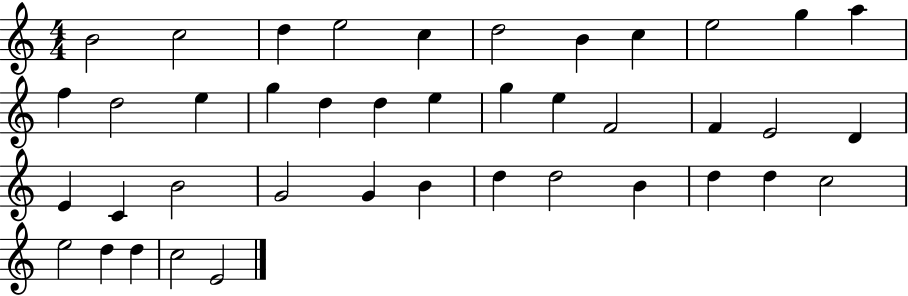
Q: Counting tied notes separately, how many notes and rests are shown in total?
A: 41